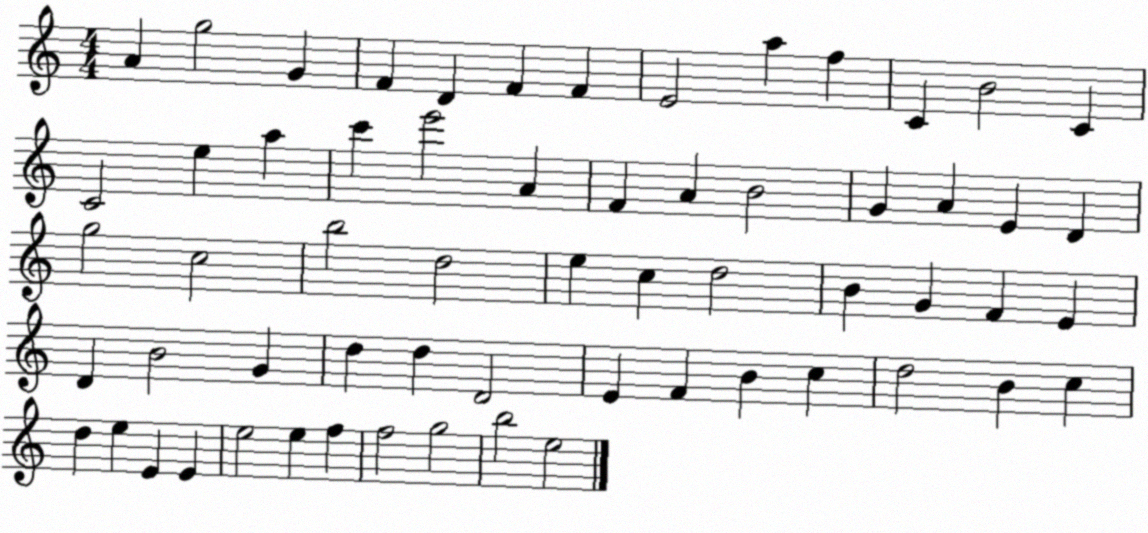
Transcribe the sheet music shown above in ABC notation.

X:1
T:
M:4/4
L:1/8
K:C
A2 g4 G2 | F2 D2 F2 F2 | E4 a2 f2 | C2 B4 C2 |
C4 e2 a2 | c'2 e'4 A2 | F2 A2 B4 | G2 A2 E2 D2 |
g4 c4 | b4 d4 | e2 c2 d4 | B2 G2 F2 E2 |
D2 B4 G2 | d2 d2 D4 | E2 F2 B2 c2 | d4 B2 c2 |
d2 e2 E2 E2 | e4 e2 f2 | f4 g4 | b4 e4 |]